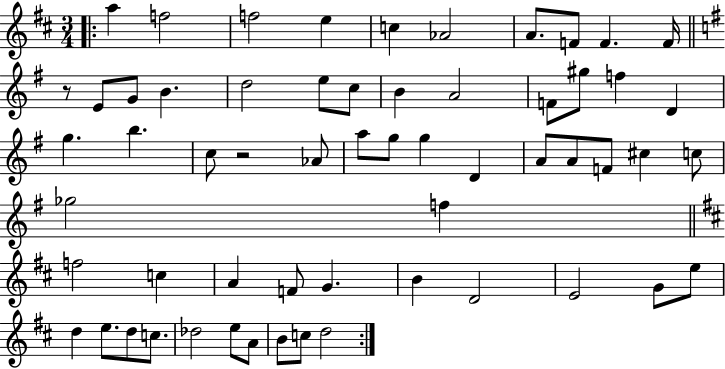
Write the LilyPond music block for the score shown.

{
  \clef treble
  \numericTimeSignature
  \time 3/4
  \key d \major
  \repeat volta 2 { \bar ".|:" a''4 f''2 | f''2 e''4 | c''4 aes'2 | a'8. f'8 f'4. f'16 | \break \bar "||" \break \key g \major r8 e'8 g'8 b'4. | d''2 e''8 c''8 | b'4 a'2 | f'8 gis''8 f''4 d'4 | \break g''4. b''4. | c''8 r2 aes'8 | a''8 g''8 g''4 d'4 | a'8 a'8 f'8 cis''4 c''8 | \break ges''2 f''4 | \bar "||" \break \key d \major f''2 c''4 | a'4 f'8 g'4. | b'4 d'2 | e'2 g'8 e''8 | \break d''4 e''8. d''8 c''8. | des''2 e''8 a'8 | b'8 c''8 d''2 | }
}